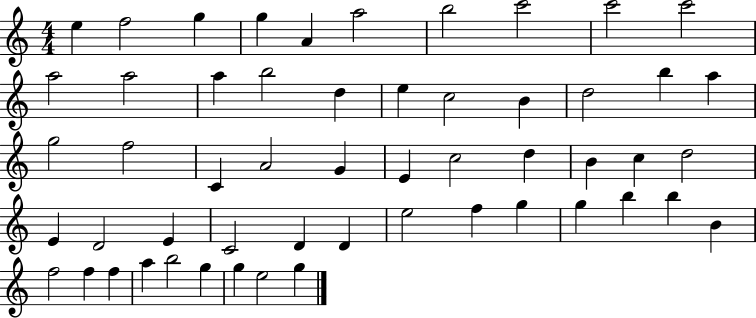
X:1
T:
M:4/4
L:1/8
K:C
e2 f4 g2 | g2 A2 a4 | b4 c'4 | c'4 c'4 |
a4 a4 | a2 b4 d2 | e2 c4 B2 | d4 b2 a2 |
g4 f4 | C2 A4 G2 | E2 c4 d2 | B2 c2 d4 |
E2 D4 E2 | C4 D2 D2 | e4 f2 g2 | g2 b2 b2 B2 |
f4 f2 f2 | a2 b4 g2 | g2 e4 g2 |]